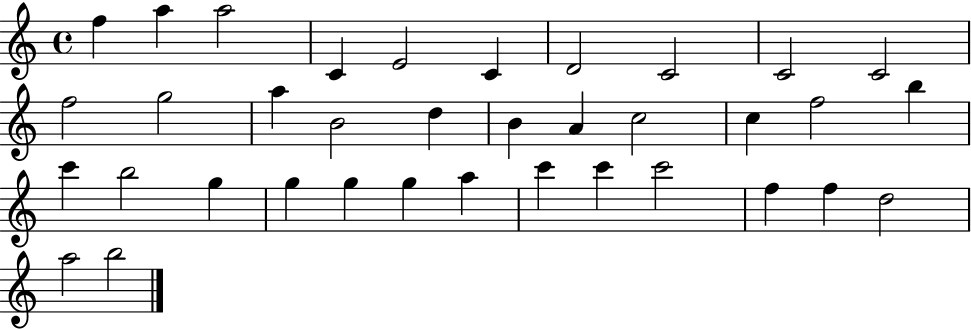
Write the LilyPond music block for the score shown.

{
  \clef treble
  \time 4/4
  \defaultTimeSignature
  \key c \major
  f''4 a''4 a''2 | c'4 e'2 c'4 | d'2 c'2 | c'2 c'2 | \break f''2 g''2 | a''4 b'2 d''4 | b'4 a'4 c''2 | c''4 f''2 b''4 | \break c'''4 b''2 g''4 | g''4 g''4 g''4 a''4 | c'''4 c'''4 c'''2 | f''4 f''4 d''2 | \break a''2 b''2 | \bar "|."
}